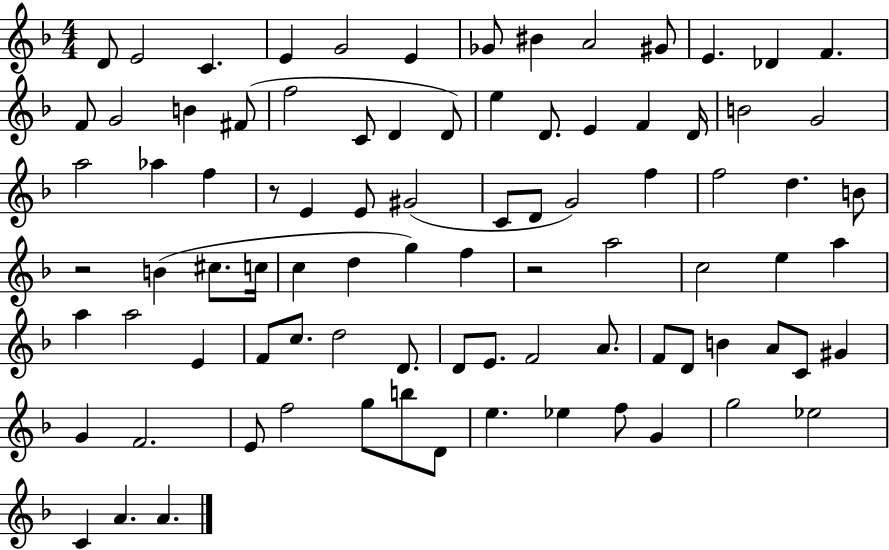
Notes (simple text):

D4/e E4/h C4/q. E4/q G4/h E4/q Gb4/e B#4/q A4/h G#4/e E4/q. Db4/q F4/q. F4/e G4/h B4/q F#4/e F5/h C4/e D4/q D4/e E5/q D4/e. E4/q F4/q D4/s B4/h G4/h A5/h Ab5/q F5/q R/e E4/q E4/e G#4/h C4/e D4/e G4/h F5/q F5/h D5/q. B4/e R/h B4/q C#5/e. C5/s C5/q D5/q G5/q F5/q R/h A5/h C5/h E5/q A5/q A5/q A5/h E4/q F4/e C5/e. D5/h D4/e. D4/e E4/e. F4/h A4/e. F4/e D4/e B4/q A4/e C4/e G#4/q G4/q F4/h. E4/e F5/h G5/e B5/e D4/e E5/q. Eb5/q F5/e G4/q G5/h Eb5/h C4/q A4/q. A4/q.